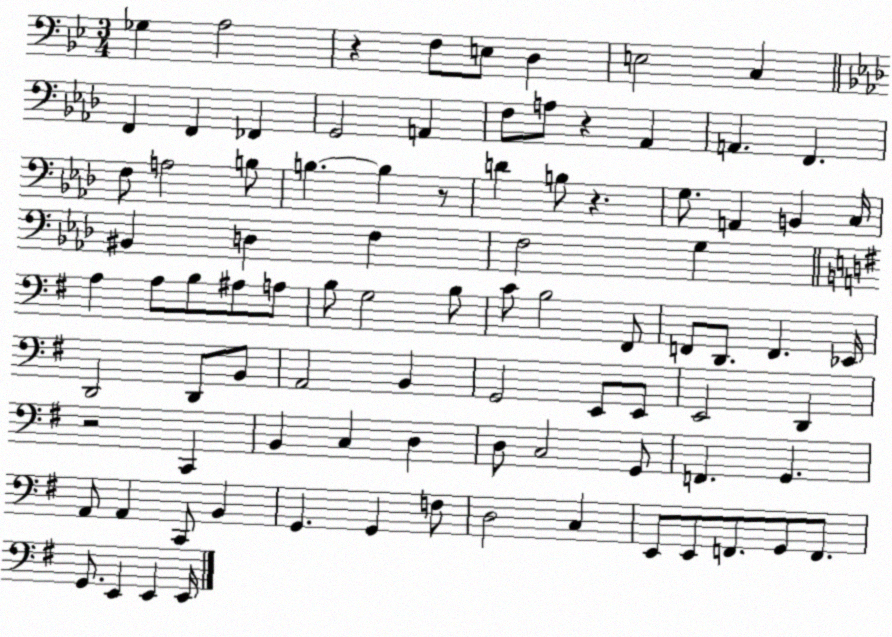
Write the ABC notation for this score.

X:1
T:
M:3/4
L:1/8
K:Bb clef=bass
_G,2 A,4 | z2 F, =E, D,2 | =E,4 C,2 ||
K:Fm clef=bass
F,,2 F,,2 _F,,2 | G,,4 =A,,2 | F, =A, z2 _A,,2 | =A,,3 F,,3 |
F, =A,4 =B, | =B,3- =B,2 z | =D2 =B, z3 | G,3/2 =A,,2 =B,,2 C,/2 |
^B,,2 =D,2 F,2 | F,4 G,2 ||
K:G clef=bass
A,2 A, B, ^A, =A, | B, G,4 B, | C B,4 F,, | =F,, D,,3/2 =F,,3 _E,,/2 |
D,,4 D,, B,, | A,,4 B,,2 | G,,4 E,, E,, | E,,4 D,,2 |
z4 C,,2 | B,,2 C,2 D,2 | D, C,4 G,, | =F,,3 G,,3 |
A,, A,,2 C,, B,,2 | G,,3 G,,2 =F, | D,4 C,2 | E,, E,, =F,,3/2 G,, =F,,3/2 |
G,,3/2 E,,2 E,,2 E,,/2 |]